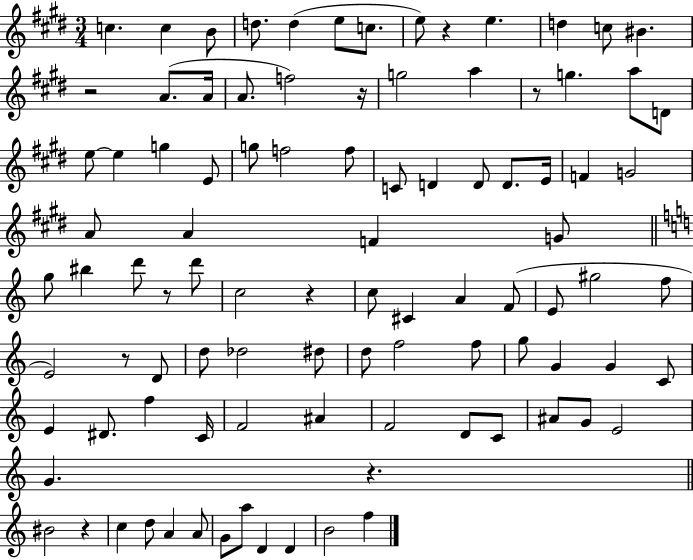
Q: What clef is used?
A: treble